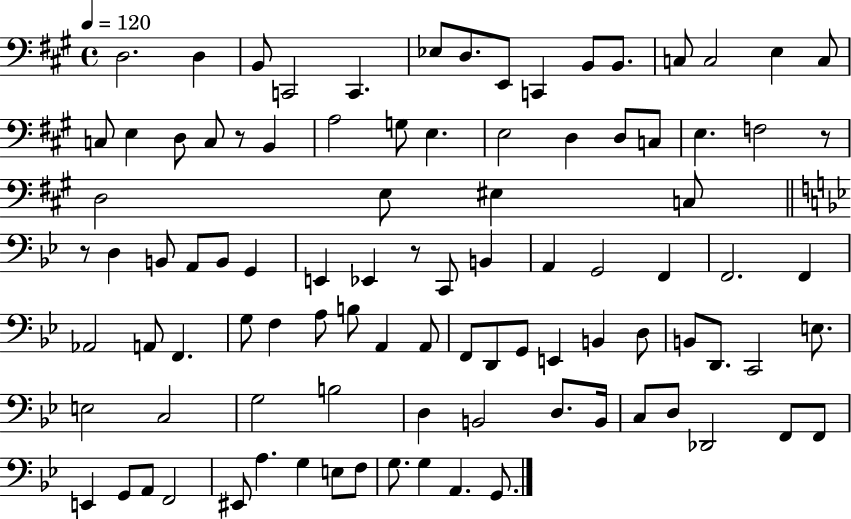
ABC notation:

X:1
T:
M:C
L:1/8
Q:1/4=120
K:A clef=bass
D,6 D,2 | B,, =C,,4 =C,,3 | _E, D,3/2 =E,, =C,,2 B,, B,,3/2 | =C, =C,4 E,2 =C, |
=C, E,2 D, =C, z B,,2 | A,4 =G, E,3 | E,4 D,2 D, =C, | E,3 =F,4 z |
D,4 E, ^E,2 =C, ||
K:Bb clef=bass
z D,2 =B,, A,, =B,, G,,2 | =E,,2 _E,,2 z C,, =B,,2 | A,,2 G,,4 F,,2 | F,,6 F,,2 |
_A,,4 =A,, F,,3 | G, F,2 A, =B, A,,2 A,, | F,, D,, G,, =E,,2 =B,,2 D, | =B,, D,,3/2 C,,4 =E,3/2 |
=E,4 C,4 | G,4 =B,4 | D,2 =B,,4 D,3/2 =B,,/2 | C, D, _D,,4 F,, F,, |
=E,,2 G,, A,, F,,4 | ^E,, A,3 G,2 =E, F, | G,3/2 G,2 A,,3 G,,3/2 |]